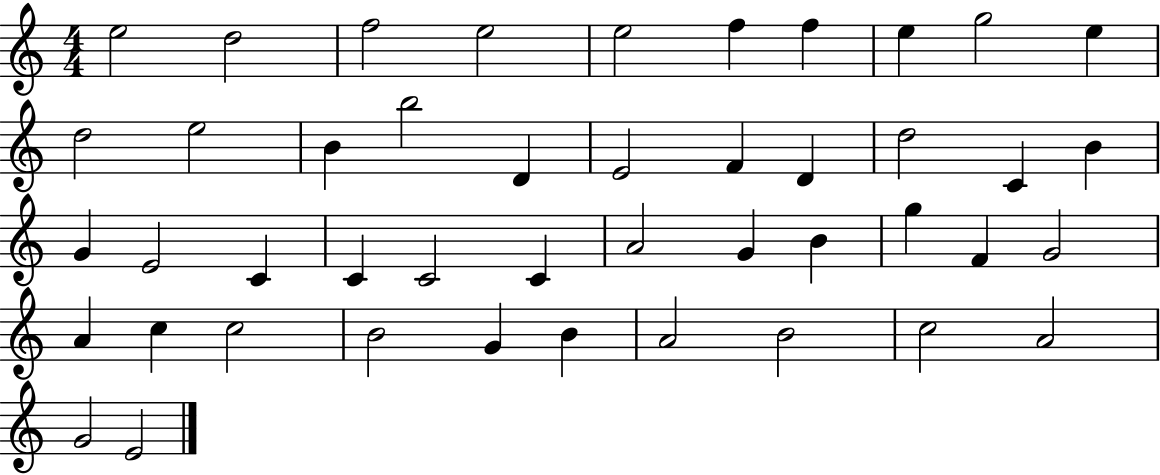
X:1
T:
M:4/4
L:1/8
K:C
e4 d4 | f4 e4 | e4 f2 f2 | e2 g4 e2 |
d4 e4 | B2 b4 D2 | E4 F2 D2 | d4 C2 B2 |
G2 E4 C2 | C2 C4 C2 | A4 G2 B2 | g2 F2 G4 |
A2 c2 c4 | B4 G2 B2 | A4 B4 | c4 A4 |
G4 E4 |]